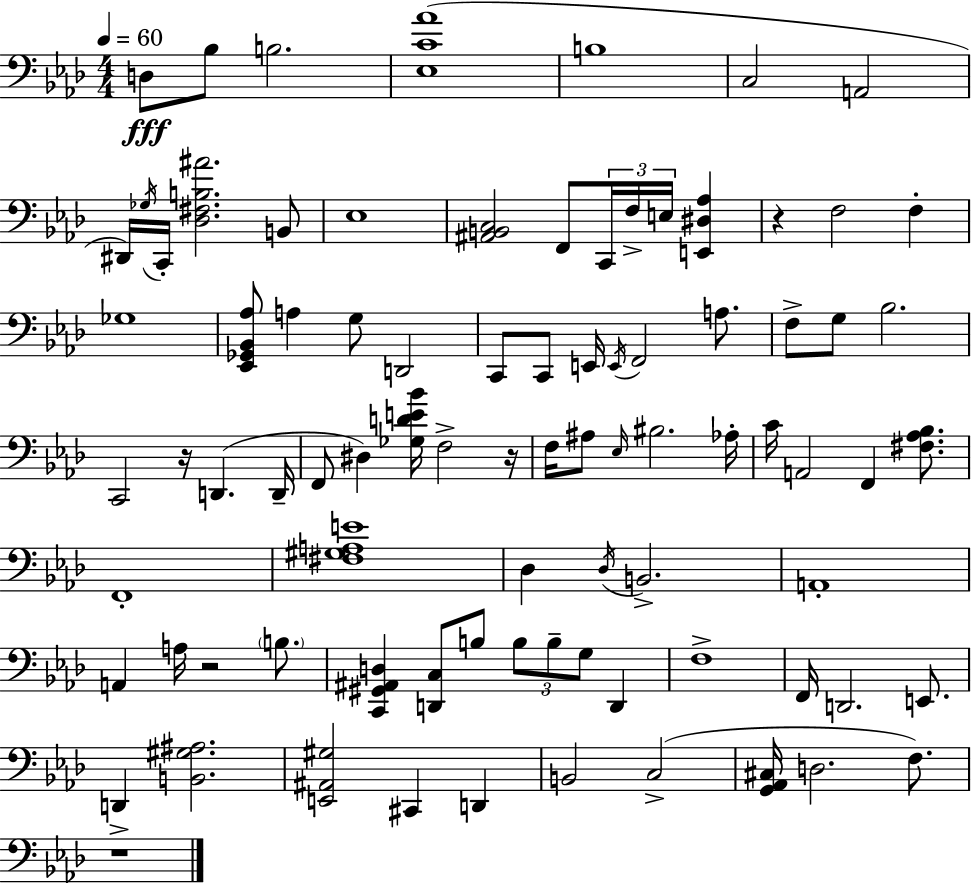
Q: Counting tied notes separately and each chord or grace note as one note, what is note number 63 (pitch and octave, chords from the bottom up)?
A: B3